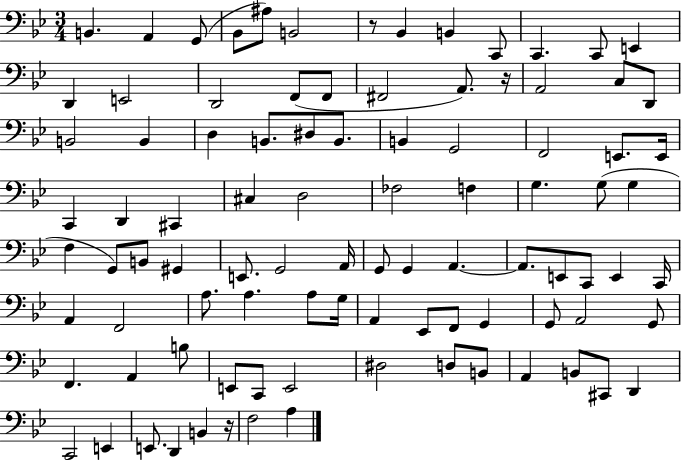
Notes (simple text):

B2/q. A2/q G2/e Bb2/e A#3/e B2/h R/e Bb2/q B2/q C2/e C2/q. C2/e E2/q D2/q E2/h D2/h F2/e F2/e F#2/h A2/e. R/s A2/h C3/e D2/e B2/h B2/q D3/q B2/e. D#3/e B2/e. B2/q G2/h F2/h E2/e. E2/s C2/q D2/q C#2/q C#3/q D3/h Fb3/h F3/q G3/q. G3/e G3/q F3/q G2/e B2/e G#2/q E2/e. G2/h A2/s G2/e G2/q A2/q. A2/e. E2/e C2/e E2/q C2/s A2/q F2/h A3/e. A3/q. A3/e G3/s A2/q Eb2/e F2/e G2/q G2/e A2/h G2/e F2/q. A2/q B3/e E2/e C2/e E2/h D#3/h D3/e B2/e A2/q B2/e C#2/e D2/q C2/h E2/q E2/e. D2/q B2/q R/s F3/h A3/q